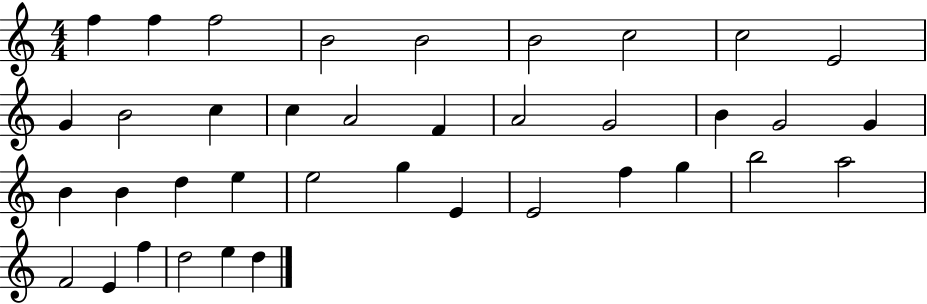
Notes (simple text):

F5/q F5/q F5/h B4/h B4/h B4/h C5/h C5/h E4/h G4/q B4/h C5/q C5/q A4/h F4/q A4/h G4/h B4/q G4/h G4/q B4/q B4/q D5/q E5/q E5/h G5/q E4/q E4/h F5/q G5/q B5/h A5/h F4/h E4/q F5/q D5/h E5/q D5/q